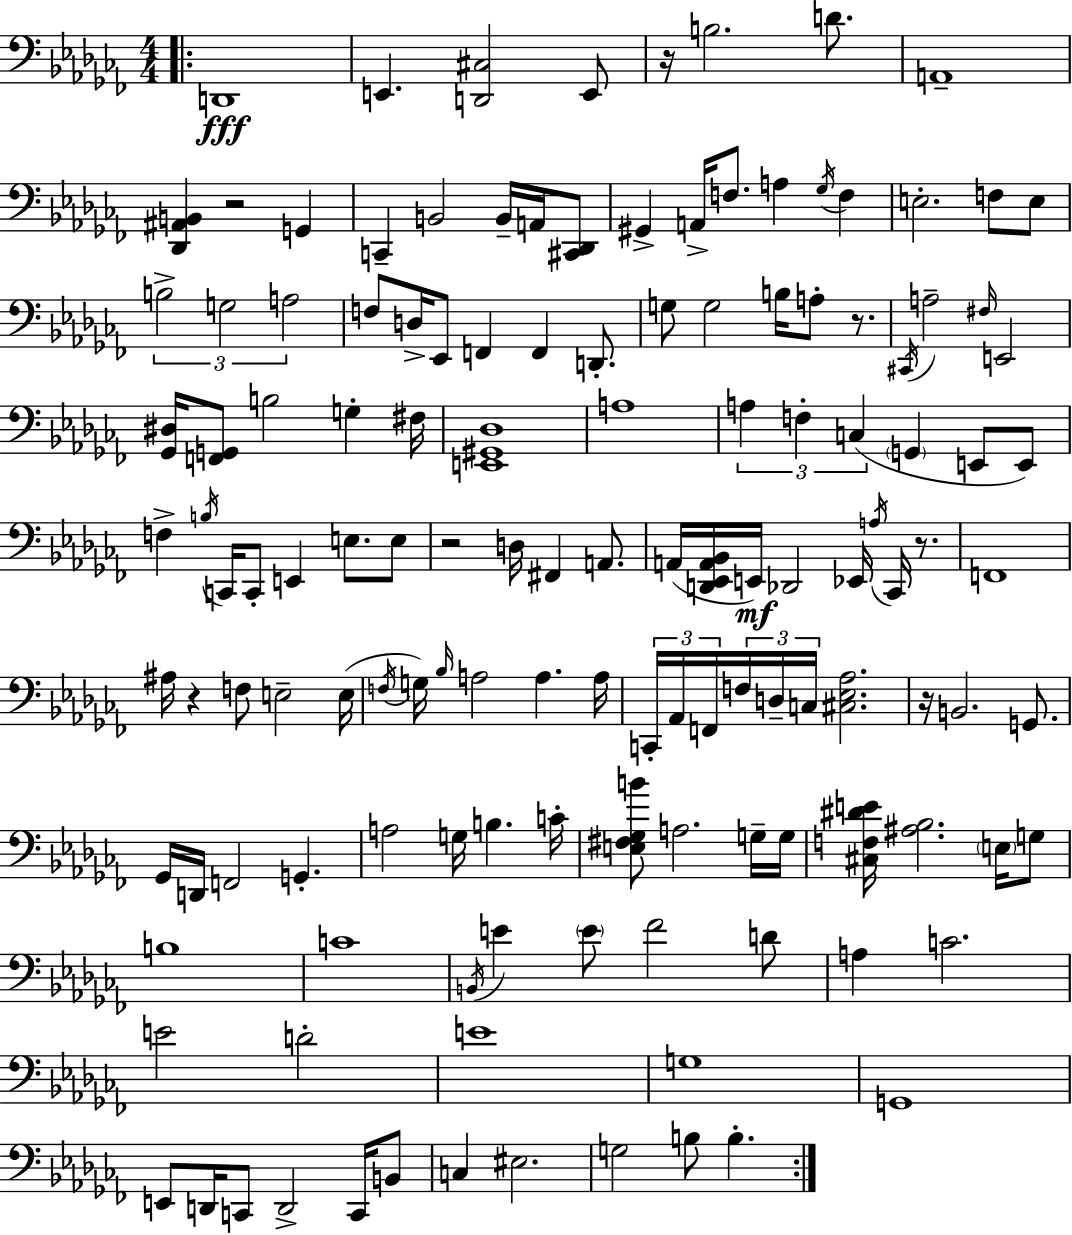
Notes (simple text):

D2/w E2/q. [D2,C#3]/h E2/e R/s B3/h. D4/e. A2/w [Db2,A#2,B2]/q R/h G2/q C2/q B2/h B2/s A2/s [C#2,Db2]/e G#2/q A2/s F3/e. A3/q {Gb3/s} F3/q E3/h. F3/e E3/e 3(B3/h G3/h A3/h) F3/e D3/s Eb2/e F2/q F2/q D2/e. G3/e G3/h B3/s A3/e R/e. {C#2/s} A3/h {F#3/s} E2/h [Gb2,D#3]/s [F2,G2]/e B3/h G3/q F#3/s [E2,G#2,Db3]/w A3/w 3(A3/q F3/q C3/q) G2/q E2/e E2/e F3/q {B3/s} C2/s C2/e E2/q E3/e. E3/e R/h D3/s F#2/q A2/e. A2/s [D2,Eb2,A2,Bb2]/s E2/s Db2/h Eb2/s {A3/s} Cb2/s R/e. F2/w A#3/s R/q F3/e E3/h E3/s {F3/s} G3/s {Bb3/s} A3/h A3/q. A3/s 3(C2/s Ab2/s F2/s) 3(F3/s D3/s C3/s) [C#3,Eb3,Ab3]/h. R/s B2/h. G2/e. Gb2/s D2/s F2/h G2/q. A3/h G3/s B3/q. C4/s [E3,F#3,Gb3,B4]/e A3/h. G3/s G3/s [C#3,F3,D#4,E4]/s [A#3,Bb3]/h. E3/s G3/e B3/w C4/w {B2/s} E4/q E4/e Fb4/h D4/e A3/q C4/h. E4/h D4/h E4/w G3/w G2/w E2/e D2/s C2/e D2/h C2/s B2/e C3/q E#3/h. G3/h B3/e B3/q.